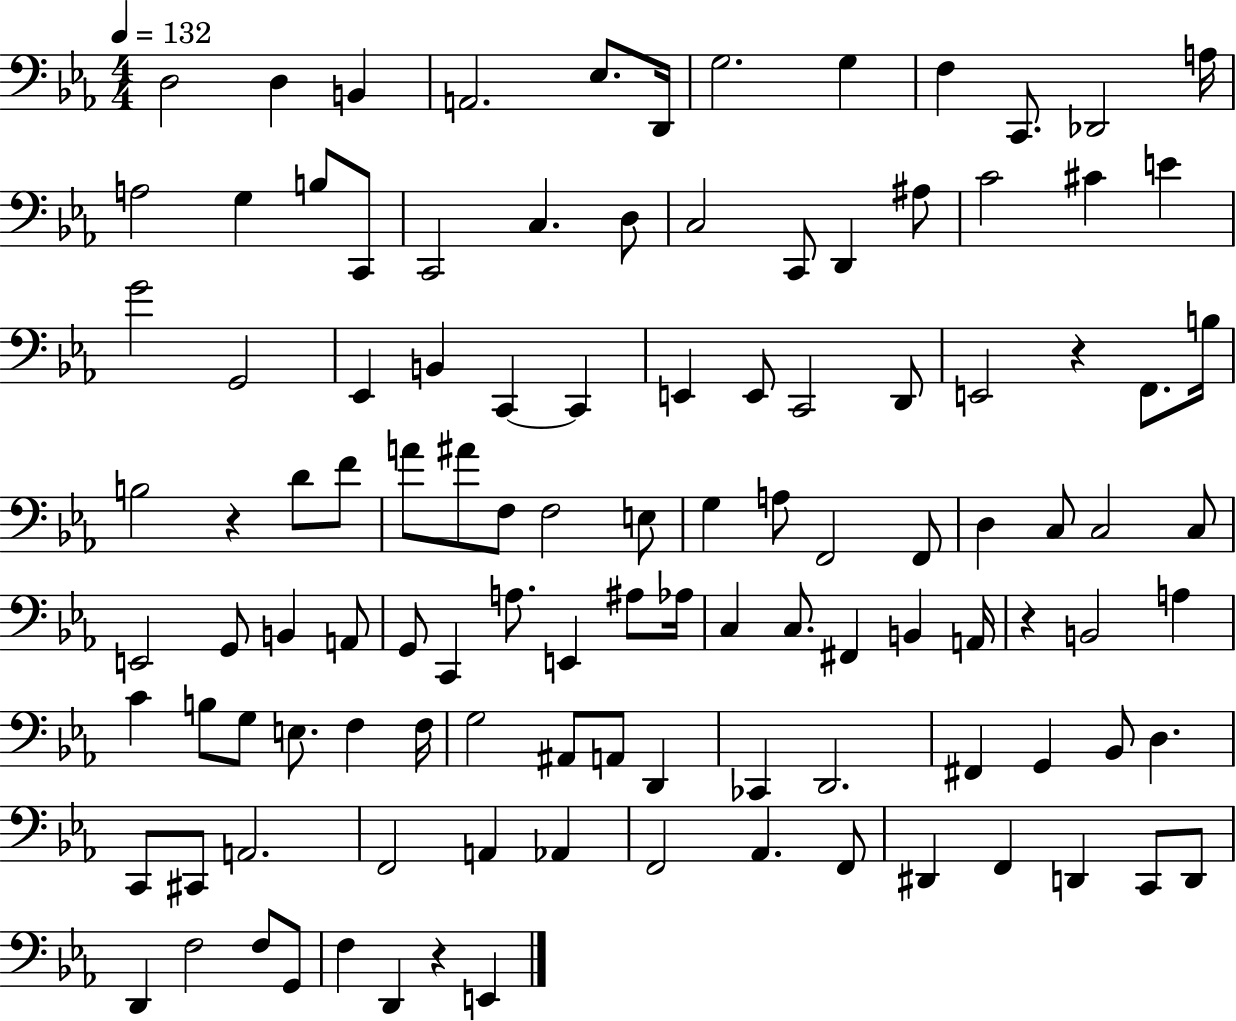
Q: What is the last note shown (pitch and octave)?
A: E2